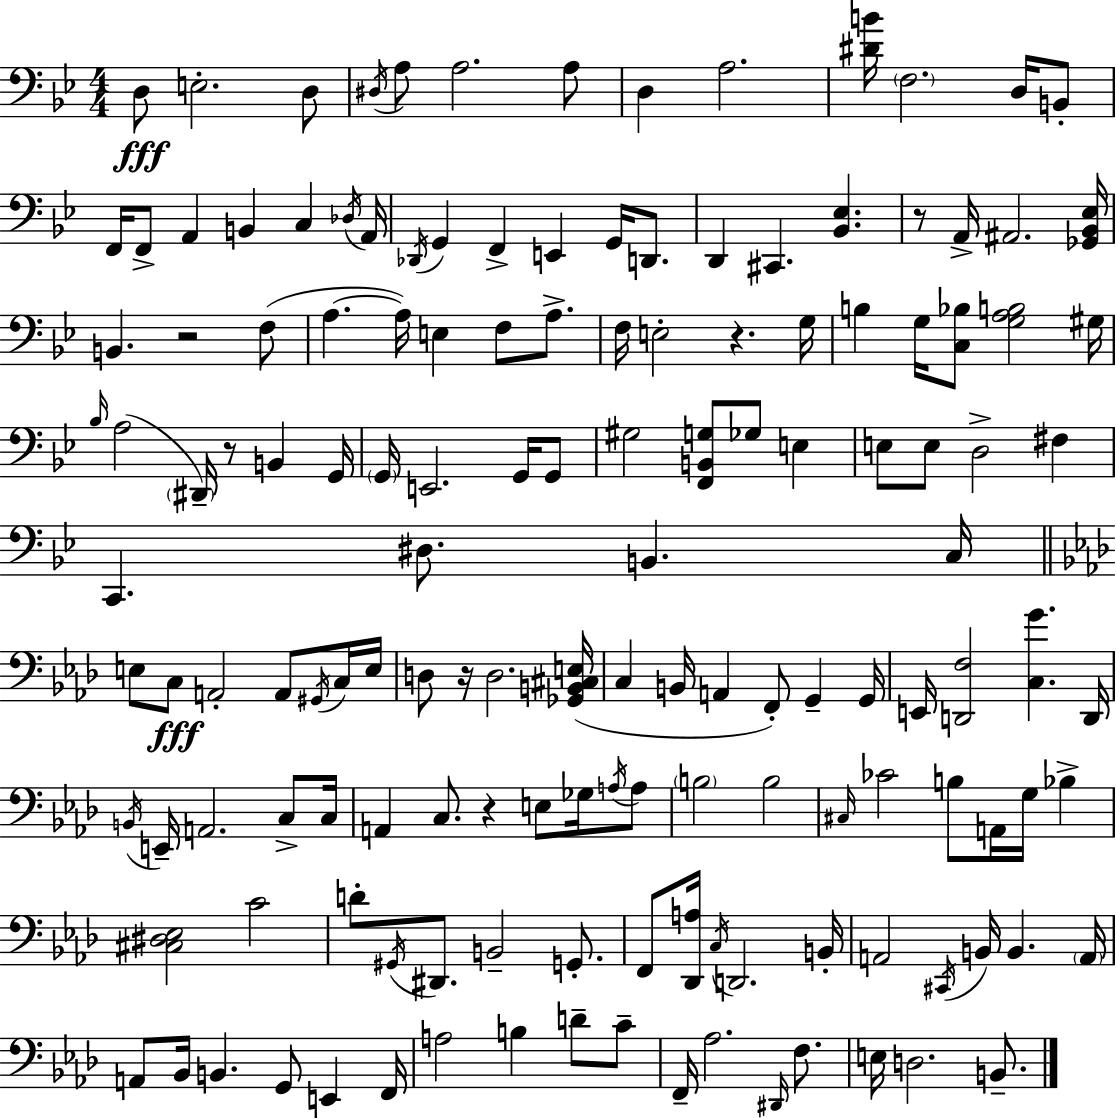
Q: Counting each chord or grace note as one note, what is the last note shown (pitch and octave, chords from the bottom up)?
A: B2